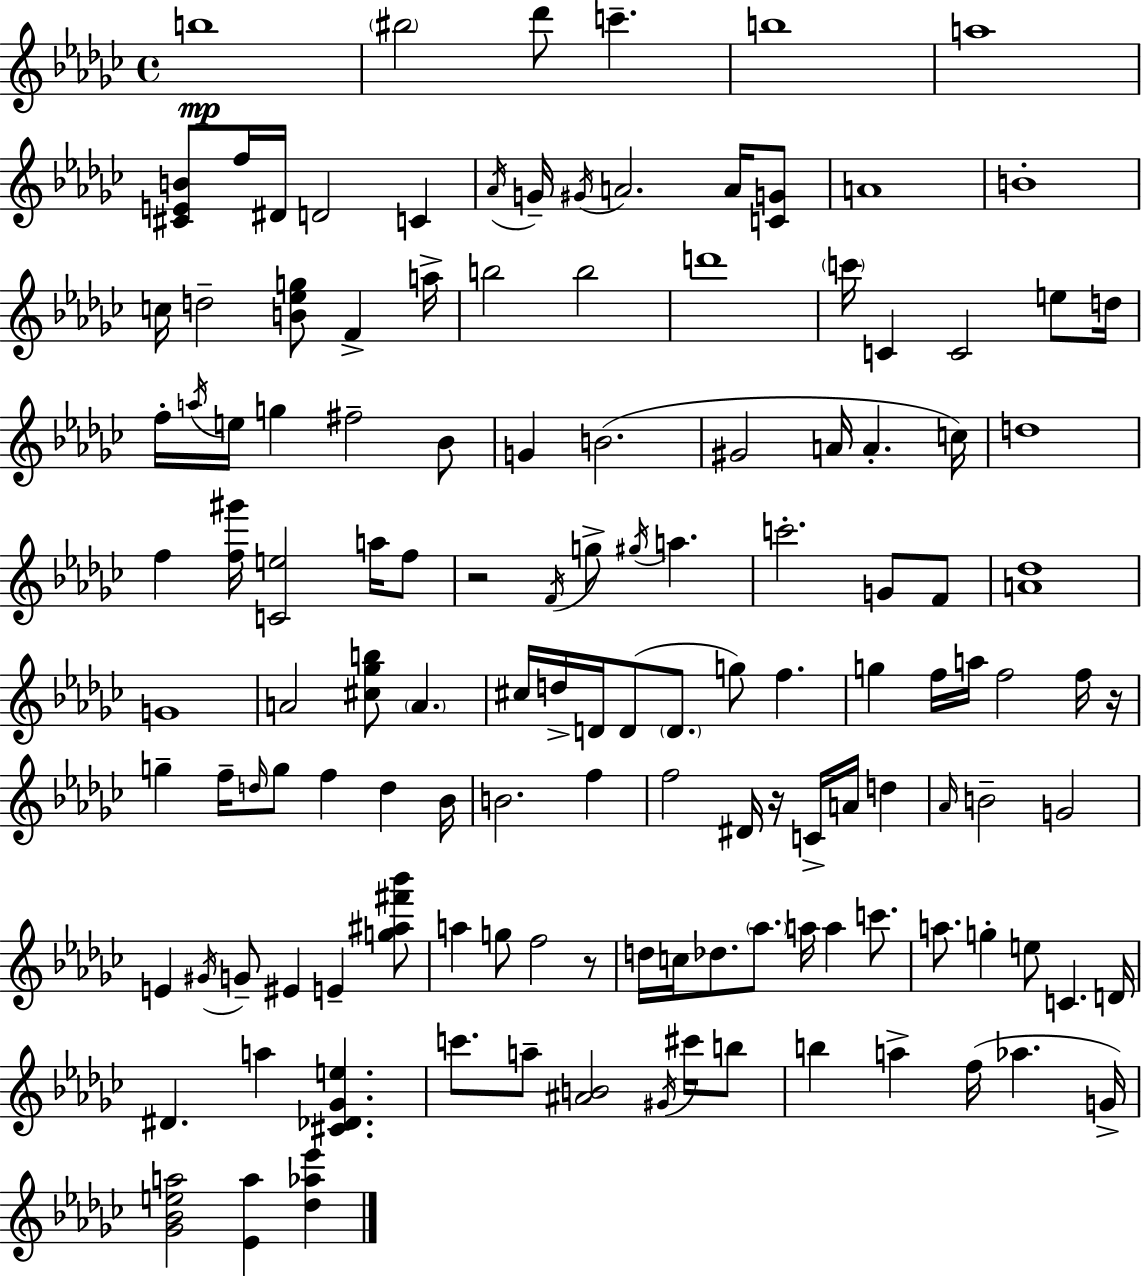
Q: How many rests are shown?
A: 4